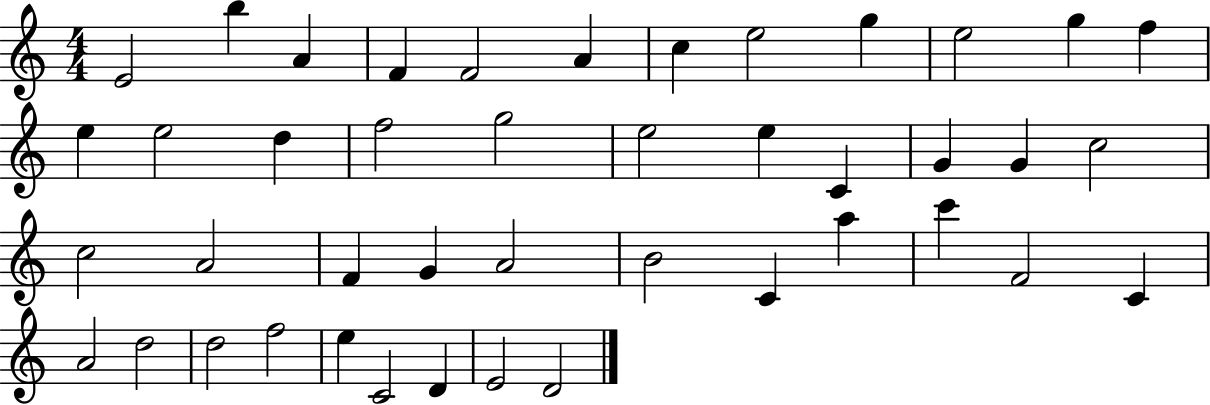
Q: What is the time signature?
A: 4/4